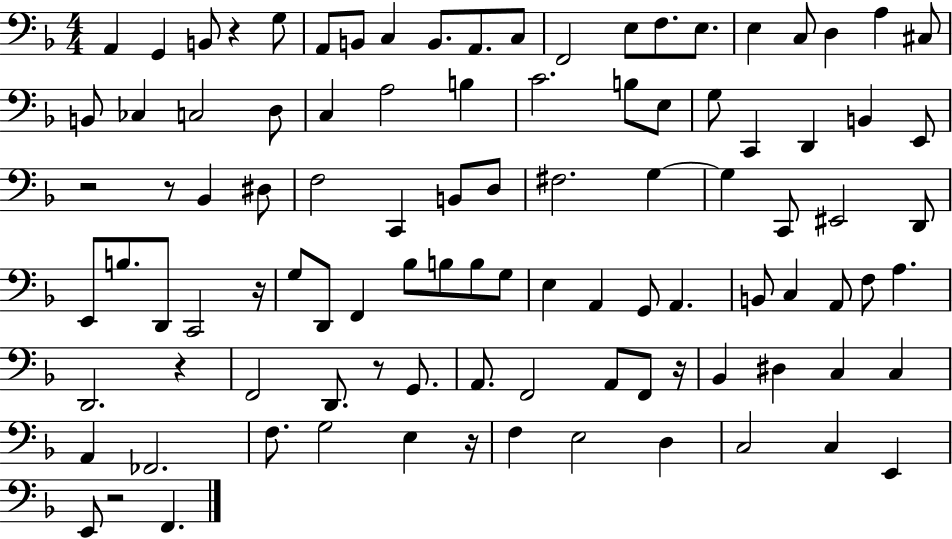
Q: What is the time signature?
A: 4/4